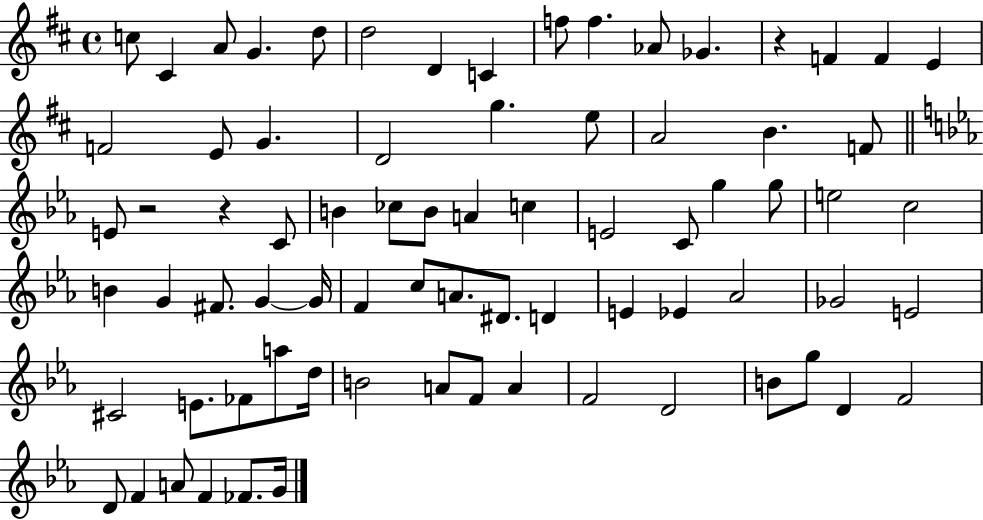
X:1
T:
M:C
L:1/8
K:D
=c ^C2 A G3 d | d4 D2 =C2 | =f =f3 _A _G3 | z2 =F2 =F2 E2 |
=F4 E G3 | D4 g3 e | A4 B3 =F ||
K:Cm
=E z4 z2 C | =B2 _c =B =A2 =c2 | =E4 C g2 g | =e4 c4 |
=B2 G2 ^F3/2 G2- G/2 | F2 c =A3/2 ^D3/2 =D2 | =E2 _E2 A4 | _G4 =E4 |
^C4 =E3/2 _F =a d/2 | =B4 =A F =A2 | F4 D4 | =B g D2 F4 |
D F2 =A F2 _F3/2 G/2 |]